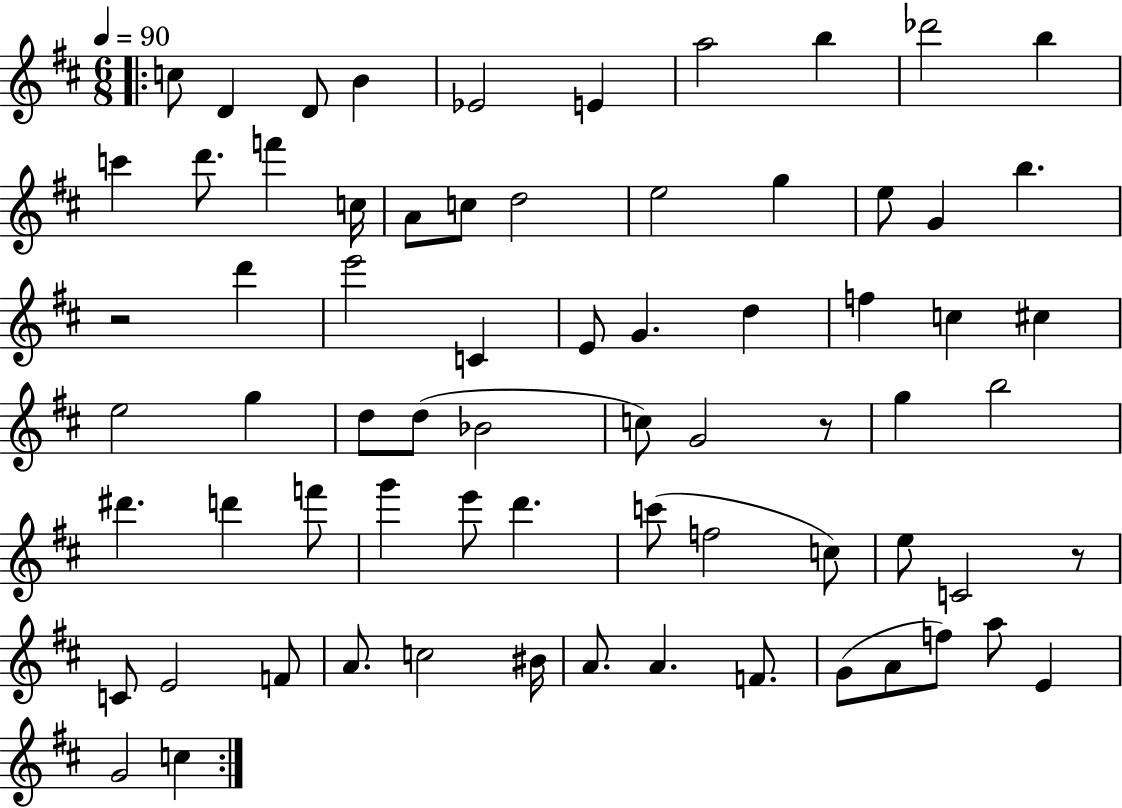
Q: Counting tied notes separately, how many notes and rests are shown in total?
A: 70